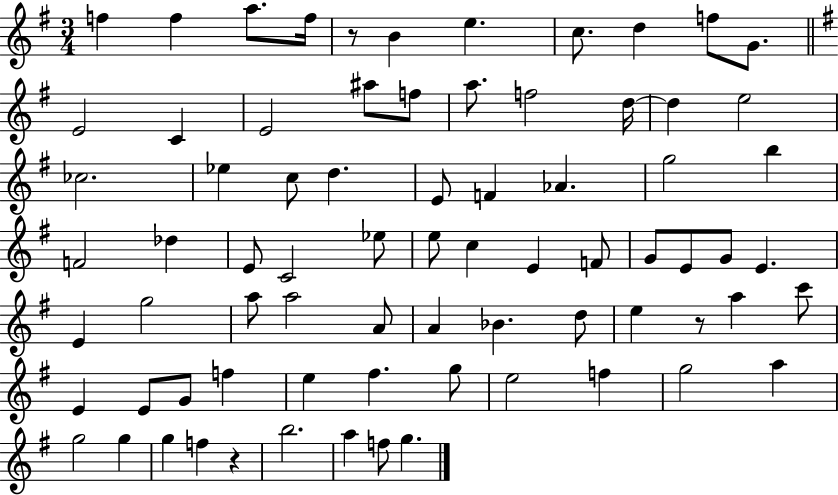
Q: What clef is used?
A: treble